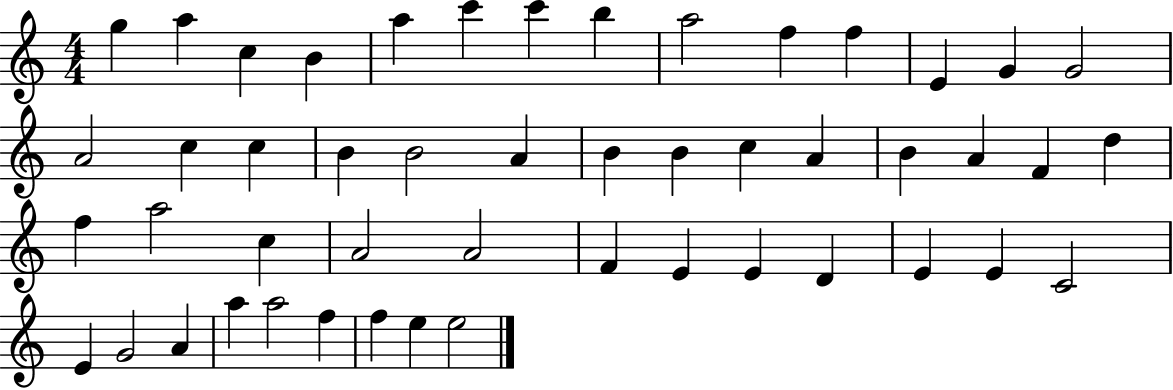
G5/q A5/q C5/q B4/q A5/q C6/q C6/q B5/q A5/h F5/q F5/q E4/q G4/q G4/h A4/h C5/q C5/q B4/q B4/h A4/q B4/q B4/q C5/q A4/q B4/q A4/q F4/q D5/q F5/q A5/h C5/q A4/h A4/h F4/q E4/q E4/q D4/q E4/q E4/q C4/h E4/q G4/h A4/q A5/q A5/h F5/q F5/q E5/q E5/h